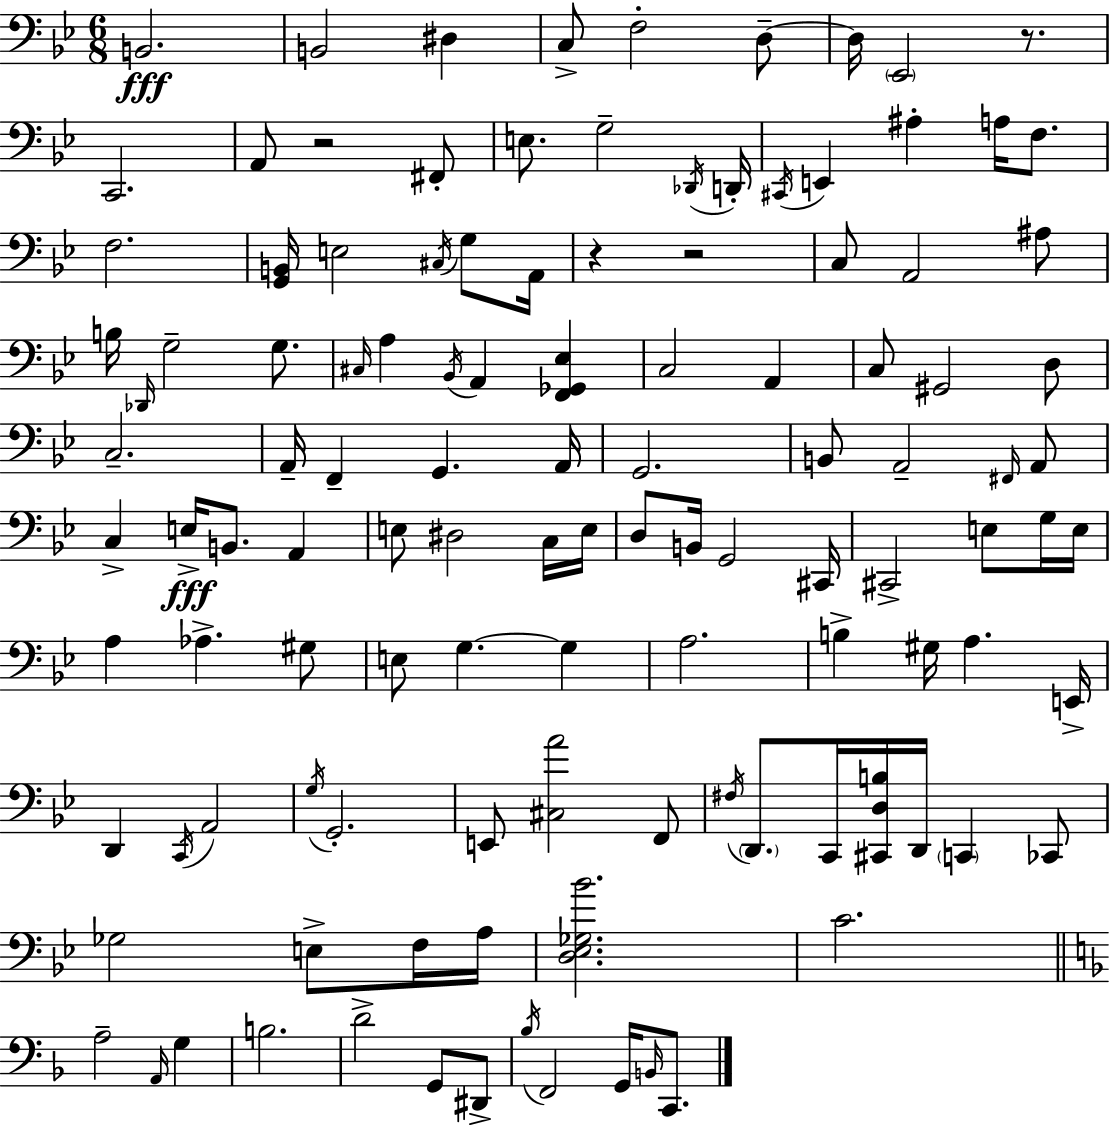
B2/h. B2/h D#3/q C3/e F3/h D3/e D3/s Eb2/h R/e. C2/h. A2/e R/h F#2/e E3/e. G3/h {Db2/s} D2/s {C#2/s} E2/q A#3/q A3/s F3/e. F3/h. [G2,B2]/s E3/h {C#3/s} G3/e A2/s R/q R/h C3/e A2/h A#3/e B3/s {Db2/s} G3/h G3/e. {C#3/s} A3/q {Bb2/s} A2/q [F2,Gb2,Eb3]/q C3/h A2/q C3/e G#2/h D3/e C3/h. A2/s F2/q G2/q. A2/s G2/h. B2/e A2/h {F#2/s} A2/e C3/q E3/s B2/e. A2/q E3/e D#3/h C3/s E3/s D3/e B2/s G2/h C#2/s C#2/h E3/e G3/s E3/s A3/q Ab3/q. G#3/e E3/e G3/q. G3/q A3/h. B3/q G#3/s A3/q. E2/s D2/q {C2/s} A2/h {G3/s} G2/h. E2/e [C#3,A4]/h F2/e {F#3/s} D2/e. C2/s [C#2,D3,B3]/s D2/s C2/q Cb2/e Gb3/h E3/e F3/s A3/s [D3,Eb3,Gb3,Bb4]/h. C4/h. A3/h {A2/s} G3/q B3/h. D4/h G2/e D#2/e {Bb3/s} F2/h G2/s {B2/s} C2/e.